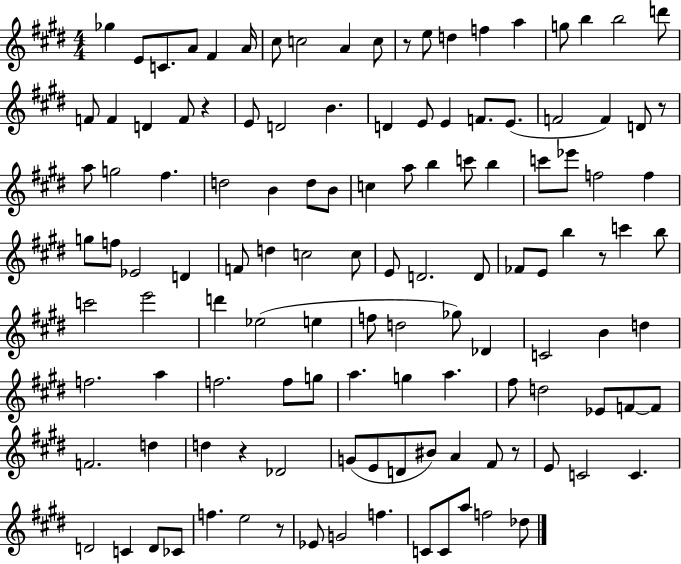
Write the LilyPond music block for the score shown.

{
  \clef treble
  \numericTimeSignature
  \time 4/4
  \key e \major
  ges''4 e'8 c'8. a'8 fis'4 a'16 | cis''8 c''2 a'4 c''8 | r8 e''8 d''4 f''4 a''4 | g''8 b''4 b''2 d'''8 | \break f'8 f'4 d'4 f'8 r4 | e'8 d'2 b'4. | d'4 e'8 e'4 f'8. e'8.( | f'2 f'4) d'8 r8 | \break a''8 g''2 fis''4. | d''2 b'4 d''8 b'8 | c''4 a''8 b''4 c'''8 b''4 | c'''8 ees'''8 f''2 f''4 | \break g''8 f''8 ees'2 d'4 | f'8 d''4 c''2 c''8 | e'8 d'2. d'8 | fes'8 e'8 b''4 r8 c'''4 b''8 | \break c'''2 e'''2 | d'''4 ees''2( e''4 | f''8 d''2 ges''8) des'4 | c'2 b'4 d''4 | \break f''2. a''4 | f''2. f''8 g''8 | a''4. g''4 a''4. | fis''8 d''2 ees'8 f'8~ f'8 | \break f'2. d''4 | d''4 r4 des'2 | g'8( e'8 d'8 bis'8) a'4 fis'8 r8 | e'8 c'2 c'4. | \break d'2 c'4 d'8 ces'8 | f''4. e''2 r8 | ees'8 g'2 f''4. | c'8 c'8 a''8 f''2 des''8 | \break \bar "|."
}